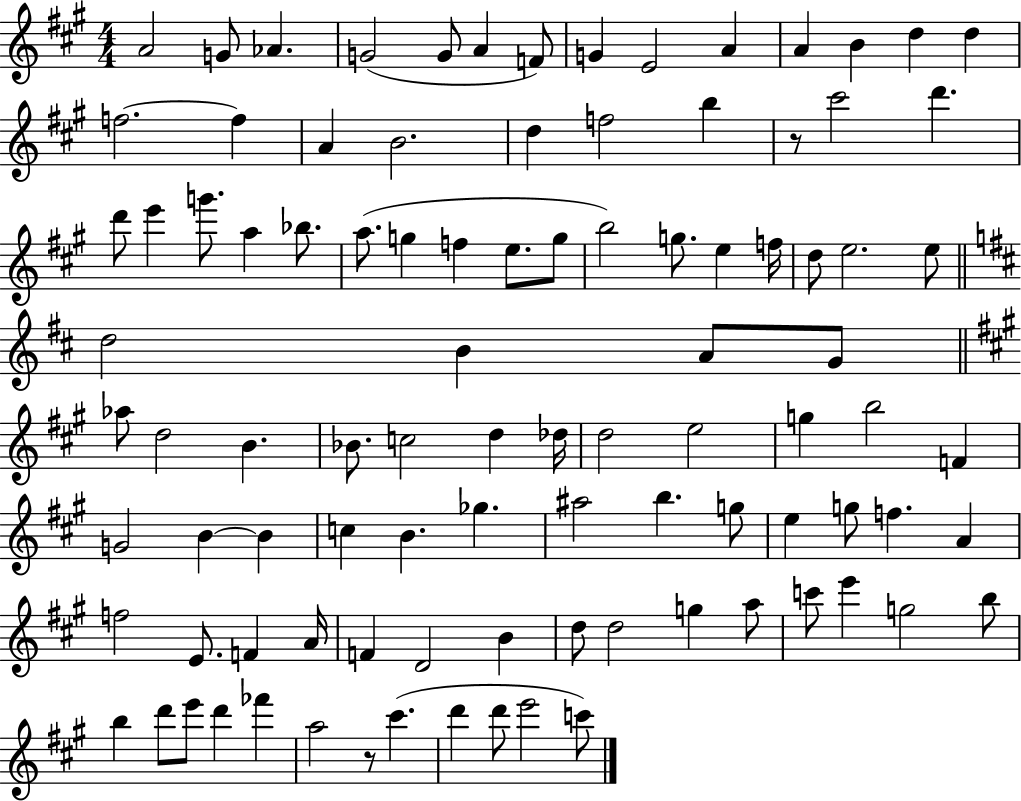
{
  \clef treble
  \numericTimeSignature
  \time 4/4
  \key a \major
  a'2 g'8 aes'4. | g'2( g'8 a'4 f'8) | g'4 e'2 a'4 | a'4 b'4 d''4 d''4 | \break f''2.~ f''4 | a'4 b'2. | d''4 f''2 b''4 | r8 cis'''2 d'''4. | \break d'''8 e'''4 g'''8. a''4 bes''8. | a''8.( g''4 f''4 e''8. g''8 | b''2) g''8. e''4 f''16 | d''8 e''2. e''8 | \break \bar "||" \break \key b \minor d''2 b'4 a'8 g'8 | \bar "||" \break \key a \major aes''8 d''2 b'4. | bes'8. c''2 d''4 des''16 | d''2 e''2 | g''4 b''2 f'4 | \break g'2 b'4~ b'4 | c''4 b'4. ges''4. | ais''2 b''4. g''8 | e''4 g''8 f''4. a'4 | \break f''2 e'8. f'4 a'16 | f'4 d'2 b'4 | d''8 d''2 g''4 a''8 | c'''8 e'''4 g''2 b''8 | \break b''4 d'''8 e'''8 d'''4 fes'''4 | a''2 r8 cis'''4.( | d'''4 d'''8 e'''2 c'''8) | \bar "|."
}